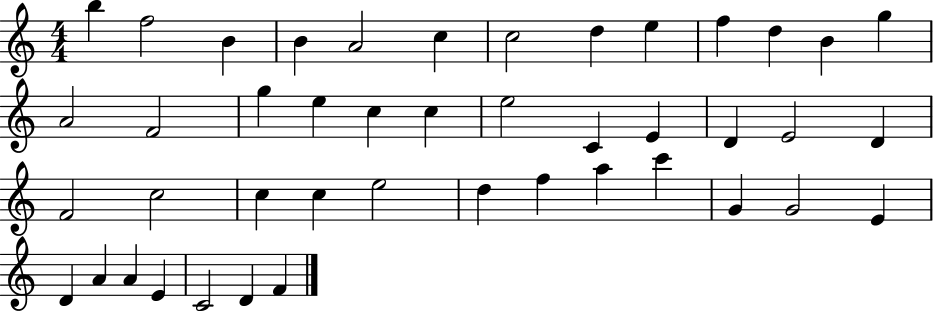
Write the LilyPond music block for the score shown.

{
  \clef treble
  \numericTimeSignature
  \time 4/4
  \key c \major
  b''4 f''2 b'4 | b'4 a'2 c''4 | c''2 d''4 e''4 | f''4 d''4 b'4 g''4 | \break a'2 f'2 | g''4 e''4 c''4 c''4 | e''2 c'4 e'4 | d'4 e'2 d'4 | \break f'2 c''2 | c''4 c''4 e''2 | d''4 f''4 a''4 c'''4 | g'4 g'2 e'4 | \break d'4 a'4 a'4 e'4 | c'2 d'4 f'4 | \bar "|."
}